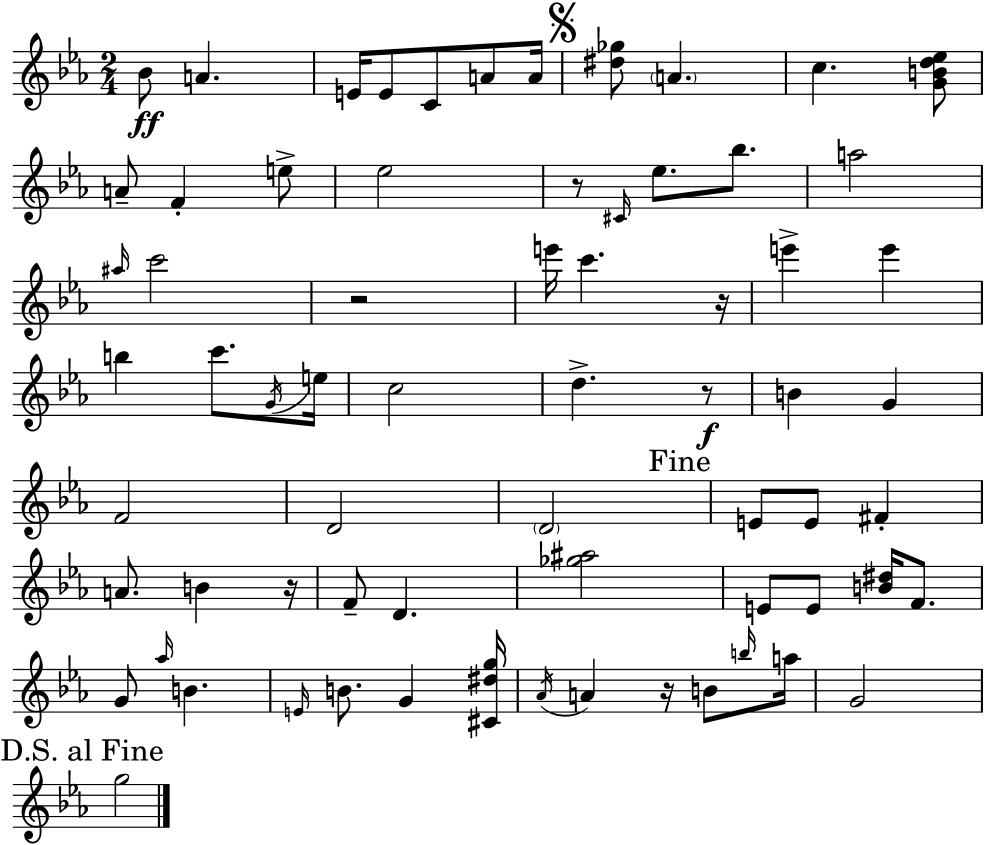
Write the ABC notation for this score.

X:1
T:
M:2/4
L:1/8
K:Eb
!ff!B =A3 | =E/2 =E C =A =A/2 !segno!| [^d_g] =A3 | c3 [G=Bde] |
!tenuto!=A .F2 !accent!=e | e4 | z {^C/2} e3/2 b3/2 | =a4 |
{^a/2} c'4 | z4 | =e'/2 c'3 z/2 | !accent!=e'2 =e'2 |
=b2 c'3/2 {/G/2} =e/2 | c4 | !accent!d3 !f!z | =B2 G2 |
F4 | D4 | D4 "^Fine"| =E =E .^F2 |
=A3/2 =B2 z/2 | !tenuto!F D3 | [_g^a]4 | =E =E [=B^d]/2 F3/2 |
G {a/2} =B3 | {=E/2} =B3/2 G2 [^C^dg]/2 | {/A/2} =A2 z/2 =B {=b/2} =a/2 | G4 |
g4 "^D.S. al Fine"|]